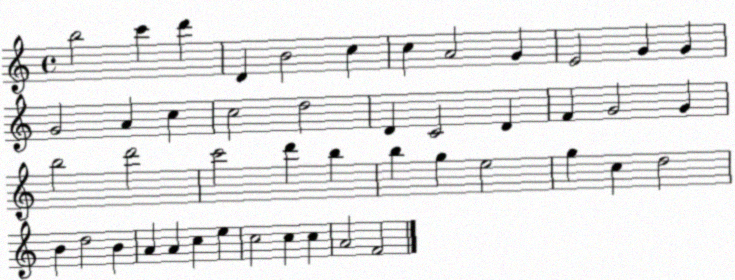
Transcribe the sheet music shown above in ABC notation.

X:1
T:
M:C
L:1/8
K:C
b4 c'2 d'2 | D2 B4 c2 | c2 A4 G2 | E4 G2 G2 |
G4 A2 c2 | c4 d4 | D2 C4 D2 | F2 G4 G2 |
b4 d'4 | c'4 d'2 b2 | b2 g2 e4 | g2 c2 d4 |
B2 d4 B2 | A2 A2 c2 e2 | c4 c2 c2 | A4 F4 |]